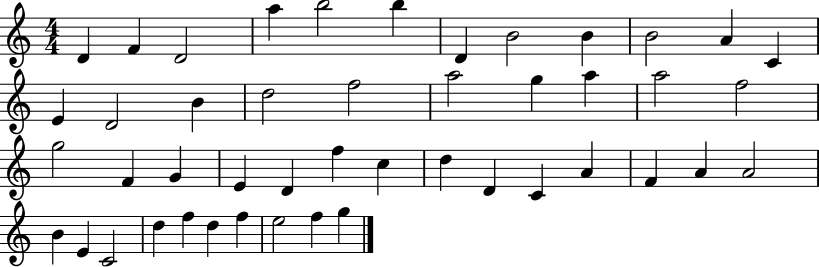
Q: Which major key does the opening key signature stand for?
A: C major